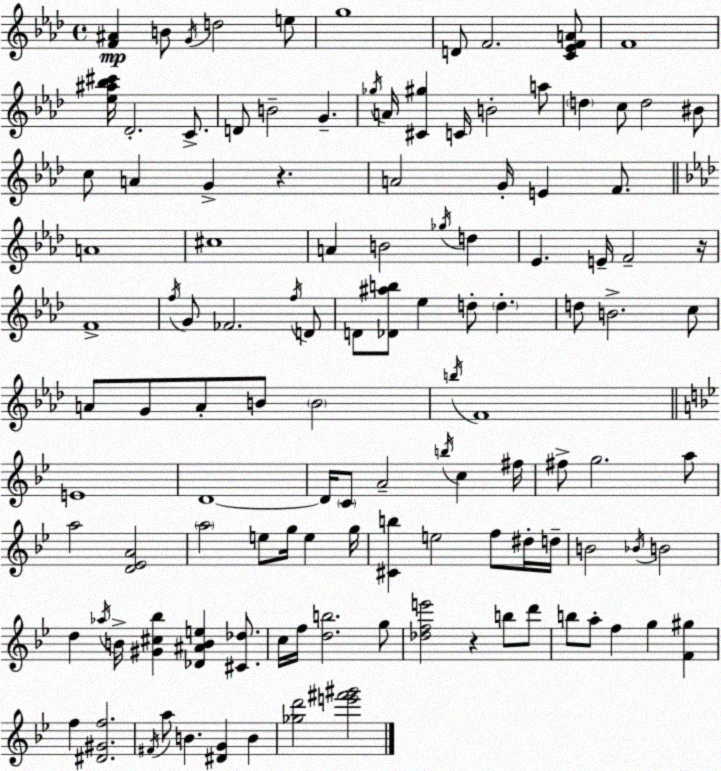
X:1
T:
M:C
L:1/8
K:Ab
!mp![F^A]2 =B {/G/2} =d4 =e | g8 | =D F6 [CEF=A] | F8 |
[e^ab^c']/2 .D6 !accent!=C3/2 | =D !tenuto!=B4 !tenuto!G3 | {/_g/2} =A/2 [^C^g]2 =C/2 .=B4 =a | =d2 c =d4 ^B |
c =A2 !accent!G2 z3 | =A4 .G/2 =E2 F3/2 ||
K:Ab
=A8 | ^c8 | =A2 =B4 {/_g/2} =d2 | E3 !tenuto!=E/2 !tenuto!F4 z/2 |
!accent!F8 | {/f/2} G _F6 {/=f/2} =D | =D [_D^a=b] e2 .=d .=d3 | =d !accent!=B6 c |
=A G .=A =B =B4 | {/=b/2} F8 ||
K:Gm
=E8 | D8- | D/2 C !tenuto!A4 {/=b/2} c2 ^f/2 | !accent!^f g6 a |
a4 [DEA]4 | a4 =e g/2 =e2 g/2 | [^C=b]2 =e4 f .^d/2 !tenuto!=d/2 | =B4 {/_B/2} =B4 |
d2 {/_a/2} !accent!=B/2 [^G^c_b]2 [_D^A=B=e]2 [^C_d]3/2 | c/2 f/2 [d=b]6 g | [_df=e']4 z2 =b =d' | =b .a f2 g2 [F^g]2 |
f2 [^D^Gf]6 | {/^F/2} a =B3 [^DG]2 =B2 | [_gd']4 [=e'^f'^g']4 |]